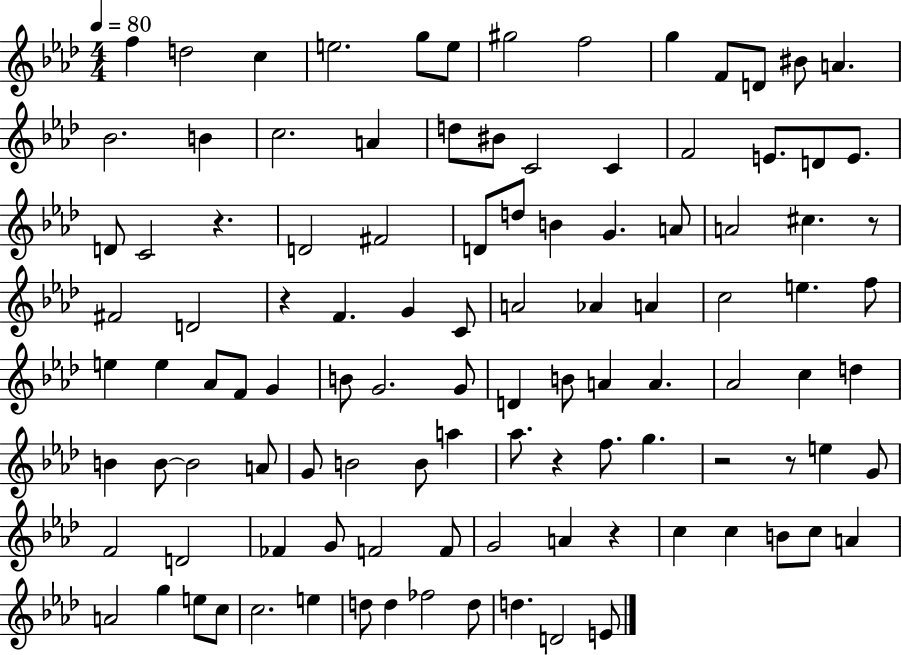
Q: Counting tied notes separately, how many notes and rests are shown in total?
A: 108